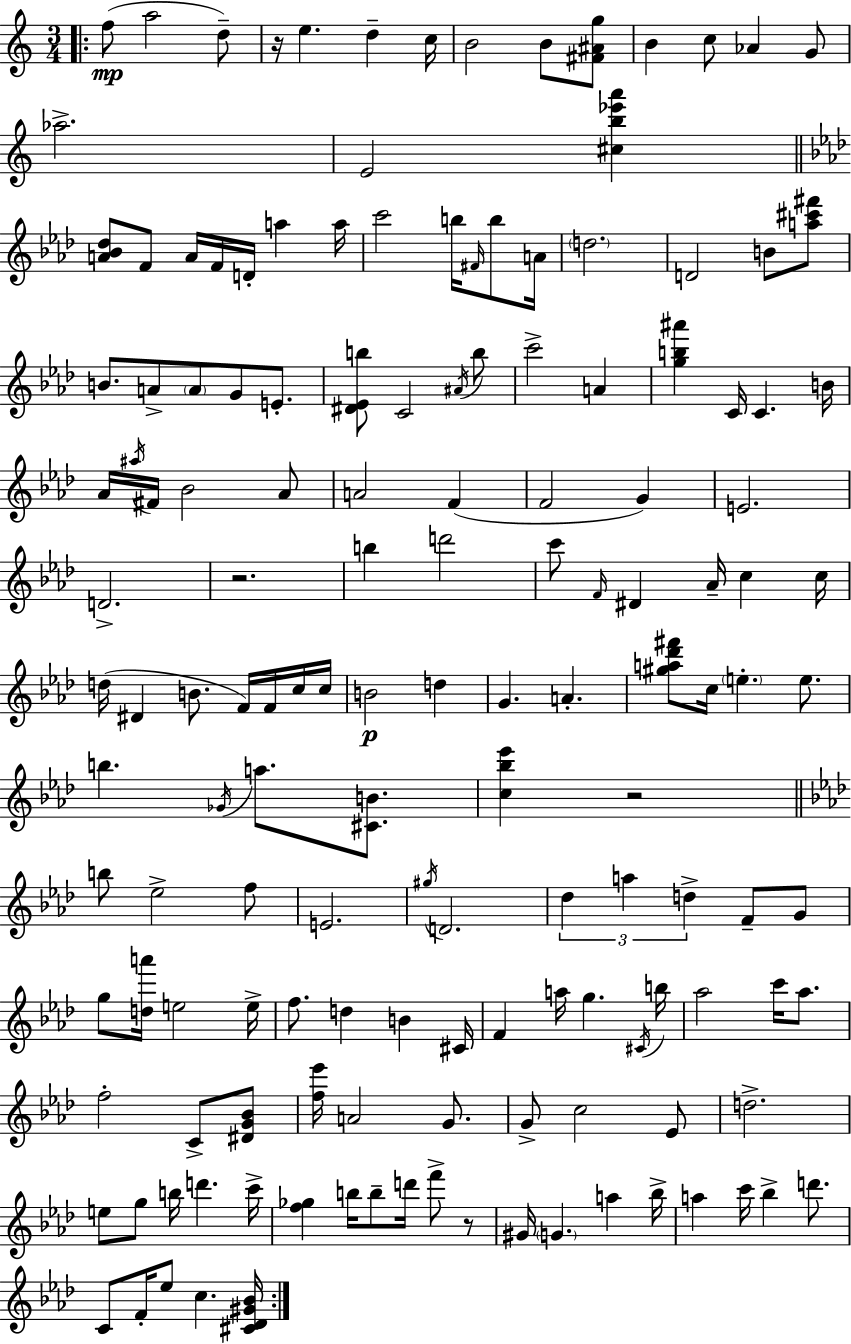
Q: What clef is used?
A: treble